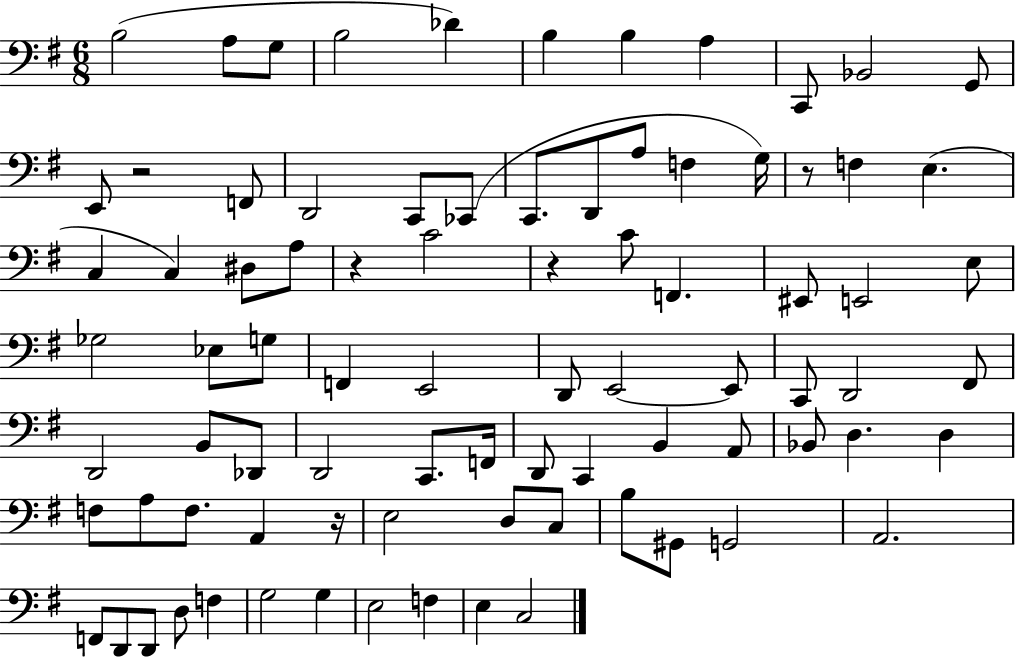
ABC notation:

X:1
T:
M:6/8
L:1/8
K:G clef=bass
(B,4 A, G, | B,4 _D2) | B,2 B,2 A,2 | C,, _B,,4 G,, |
E,, z4 =F,, | D,,4 C,, (_C,, | C,,3/2 D,, A, =F,2 G,/2) | z =F,2 (E,3 |
C,2 C,2) ^D, A, | z2 C4 | z2 C =F,,3 | ^E,, =E,,4 =E, |
_G,4 _E, =G, | =F,,2 E,,4 | D,, E,,4- E,, | C,, D,,4 F,, |
D,,4 B,, _D,, | D,,4 C,,3/2 =F,,/2 | D,, C,,2 B,,2 A,, | _B,, D,3 D,2 |
=F, A, =F,3/2 A,,2 z/2 | E,4 D, C, | B, ^G,, =G,,4 | A,,6 |
=F,, D,, D,, D, =F,2 | G,4 G,2 | E,4 =F,2 | E,2 C,4 |]